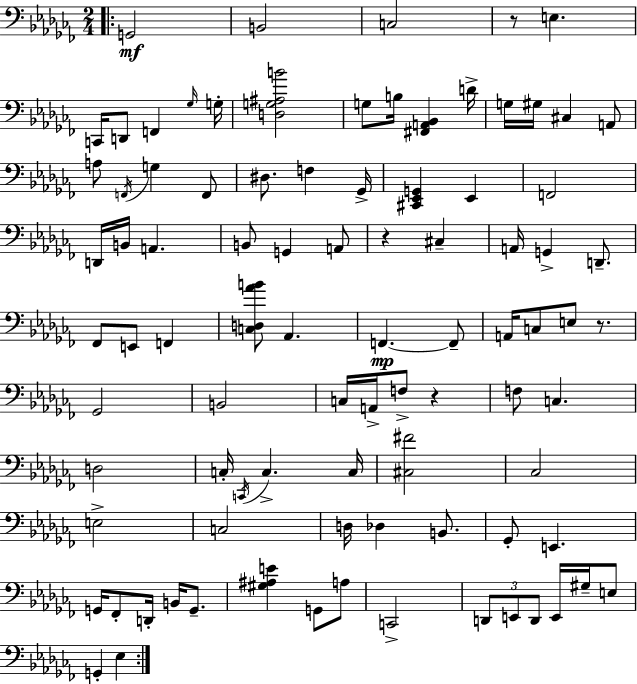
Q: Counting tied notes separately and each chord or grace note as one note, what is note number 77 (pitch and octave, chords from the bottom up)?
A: A3